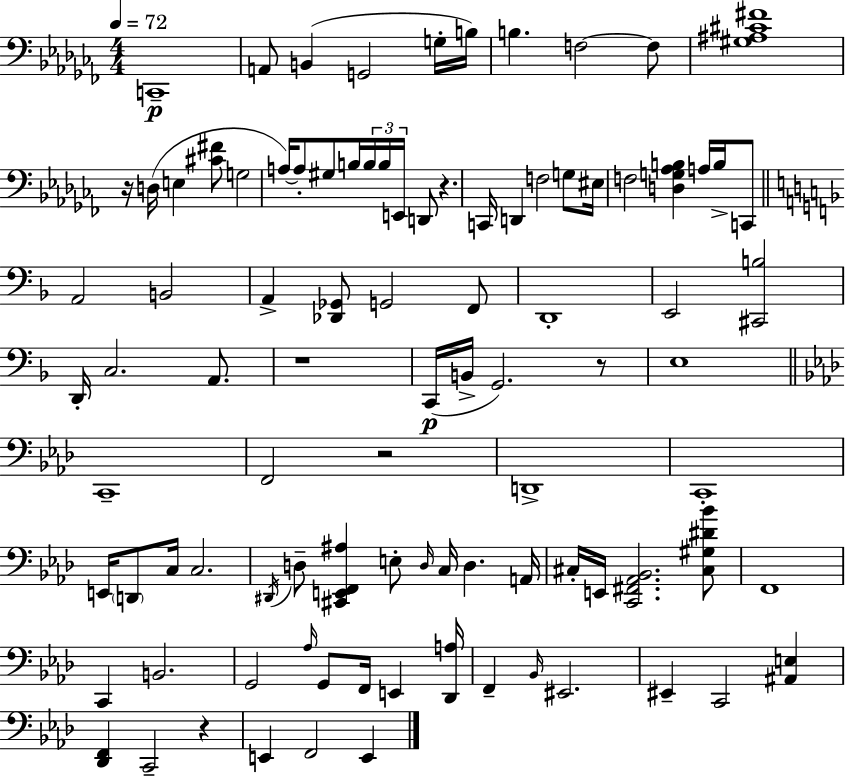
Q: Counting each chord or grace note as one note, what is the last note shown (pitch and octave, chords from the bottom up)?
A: E2